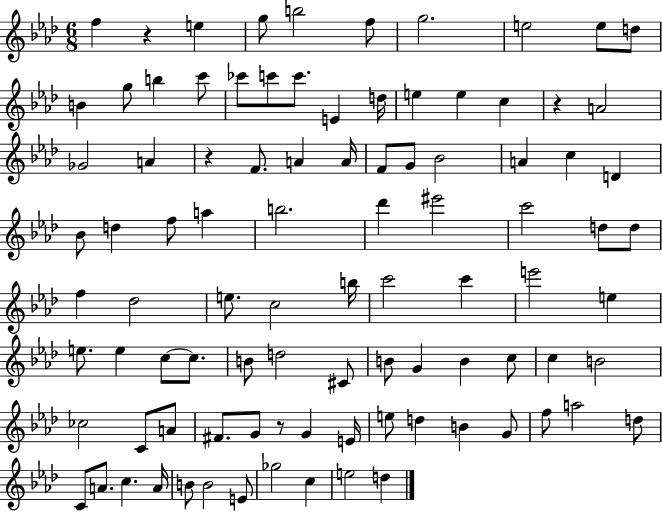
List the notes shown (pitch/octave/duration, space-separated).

F5/q R/q E5/q G5/e B5/h F5/e G5/h. E5/h E5/e D5/e B4/q G5/e B5/q C6/e Cb6/e C6/e C6/e. E4/q D5/s E5/q E5/q C5/q R/q A4/h Gb4/h A4/q R/q F4/e. A4/q A4/s F4/e G4/e Bb4/h A4/q C5/q D4/q Bb4/e D5/q F5/e A5/q B5/h. Db6/q E#6/h C6/h D5/e D5/e F5/q Db5/h E5/e. C5/h B5/s C6/h C6/q E6/h E5/q E5/e. E5/q C5/e C5/e. B4/e D5/h C#4/e B4/e G4/q B4/q C5/e C5/q B4/h Cb5/h C4/e A4/e F#4/e. G4/e R/e G4/q E4/s E5/e D5/q B4/q G4/e F5/e A5/h D5/e C4/e A4/e. C5/q. A4/s B4/e B4/h E4/e Gb5/h C5/q E5/h D5/q